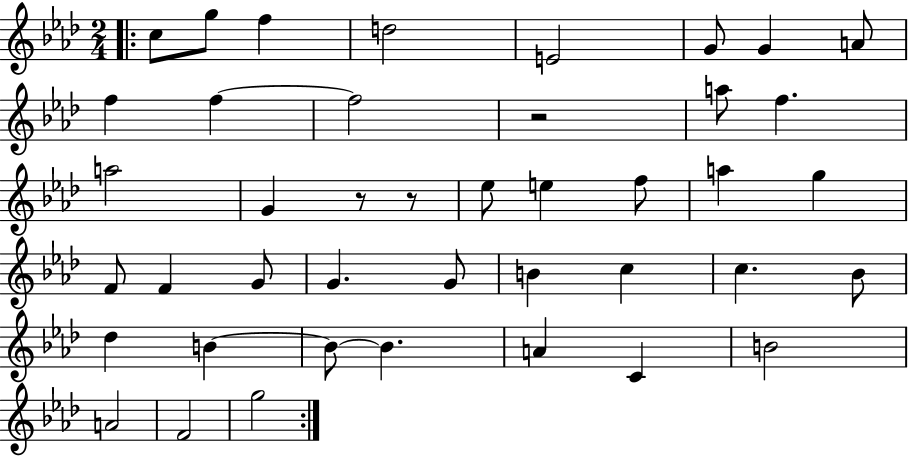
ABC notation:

X:1
T:
M:2/4
L:1/8
K:Ab
|: c g f2 | =d4 | =E4 | G G2 =A |
f2 f2- | f4 | z4 | =a f3 |
=a4 | G2 z z | e =e2 f | =a2 g2 |
F F2 G | G3 G | =B2 c2 | c3 B |
d2 =B2- | =B- =B3 | =A2 C2 | =B4 |
=A4 | F4 | g4 :|